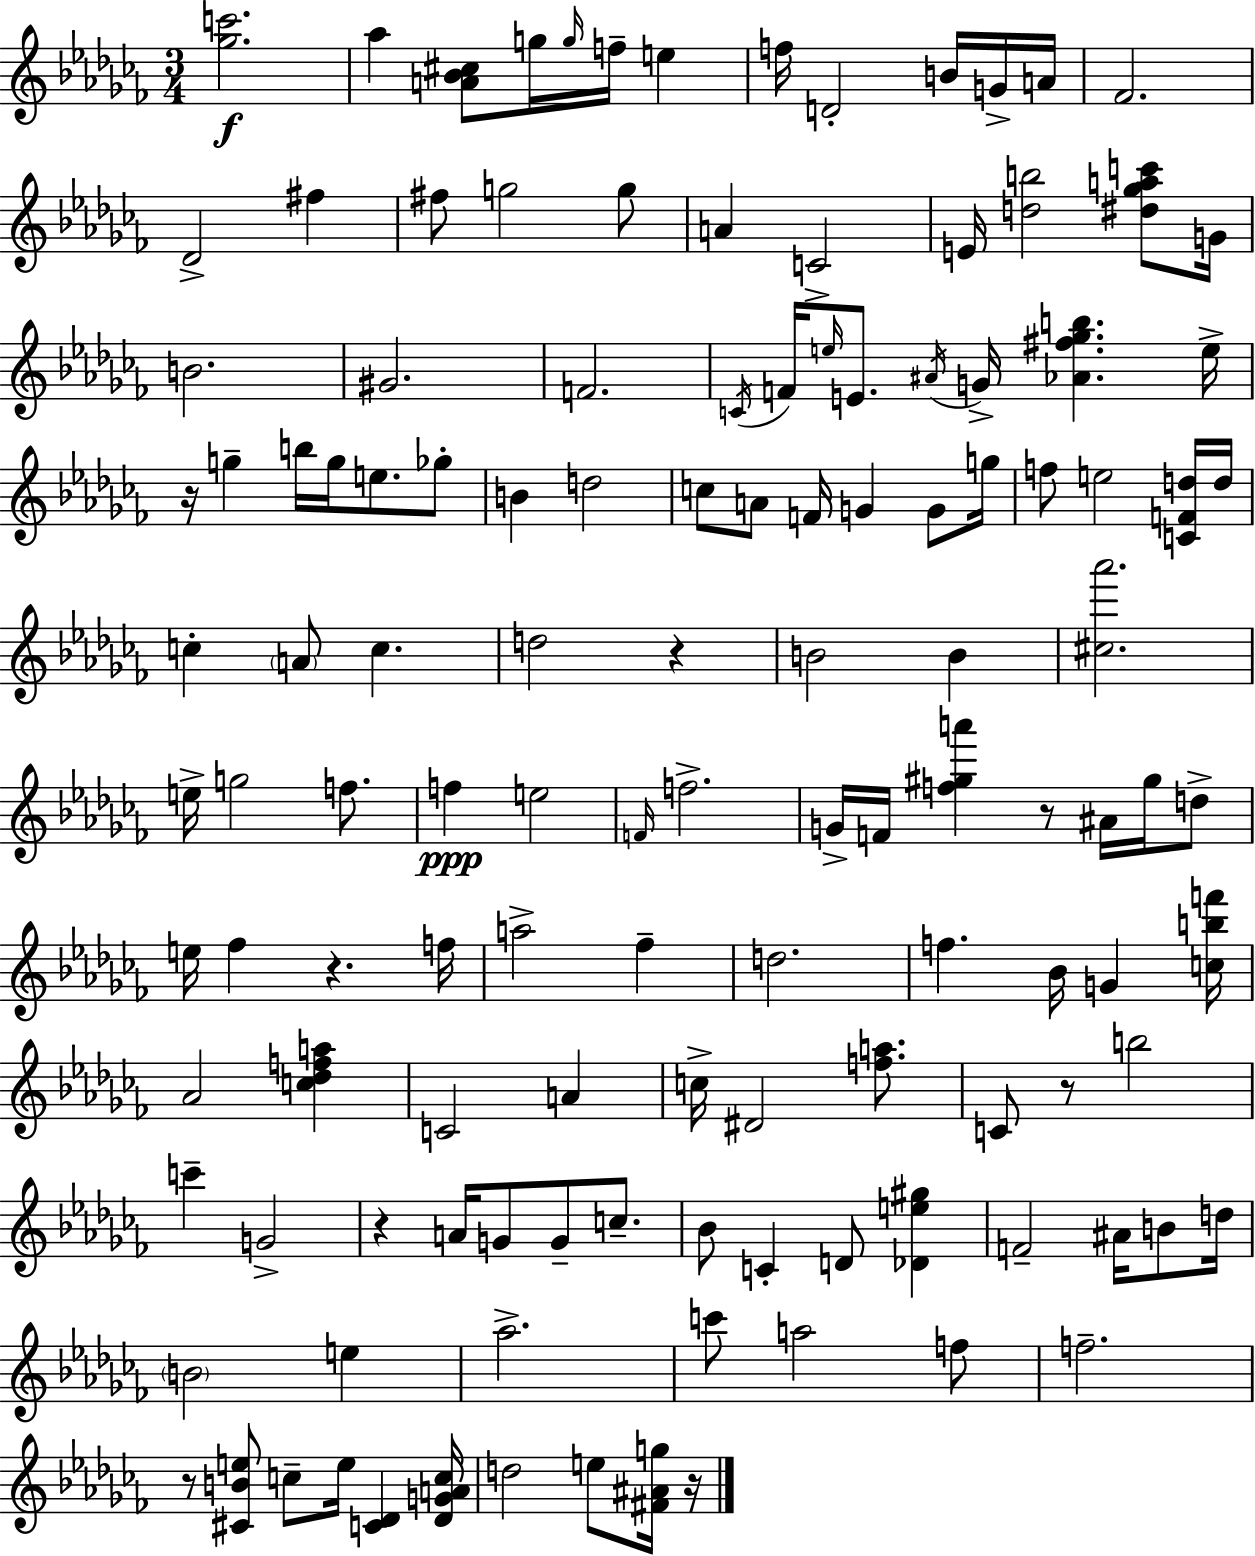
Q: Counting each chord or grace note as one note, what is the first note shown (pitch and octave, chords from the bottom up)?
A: [Gb5,C6]